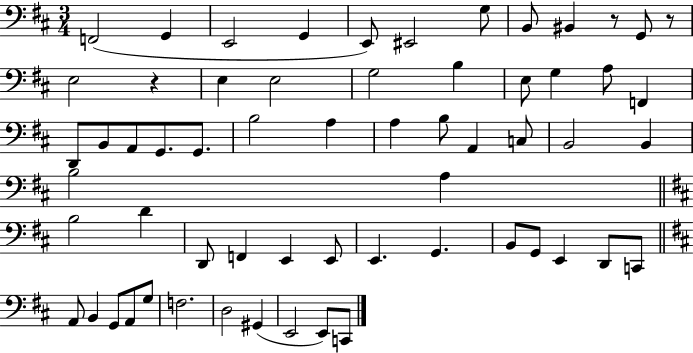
{
  \clef bass
  \numericTimeSignature
  \time 3/4
  \key d \major
  f,2( g,4 | e,2 g,4 | e,8) eis,2 g8 | b,8 bis,4 r8 g,8 r8 | \break e2 r4 | e4 e2 | g2 b4 | e8 g4 a8 f,4 | \break d,8 b,8 a,8 g,8. g,8. | b2 a4 | a4 b8 a,4 c8 | b,2 b,4 | \break b2 a4 | \bar "||" \break \key d \major b2 d'4 | d,8 f,4 e,4 e,8 | e,4. g,4. | b,8 g,8 e,4 d,8 c,8 | \break \bar "||" \break \key d \major a,8 b,4 g,8 a,8 g8 | f2. | d2 gis,4( | e,2 e,8) c,8 | \break \bar "|."
}